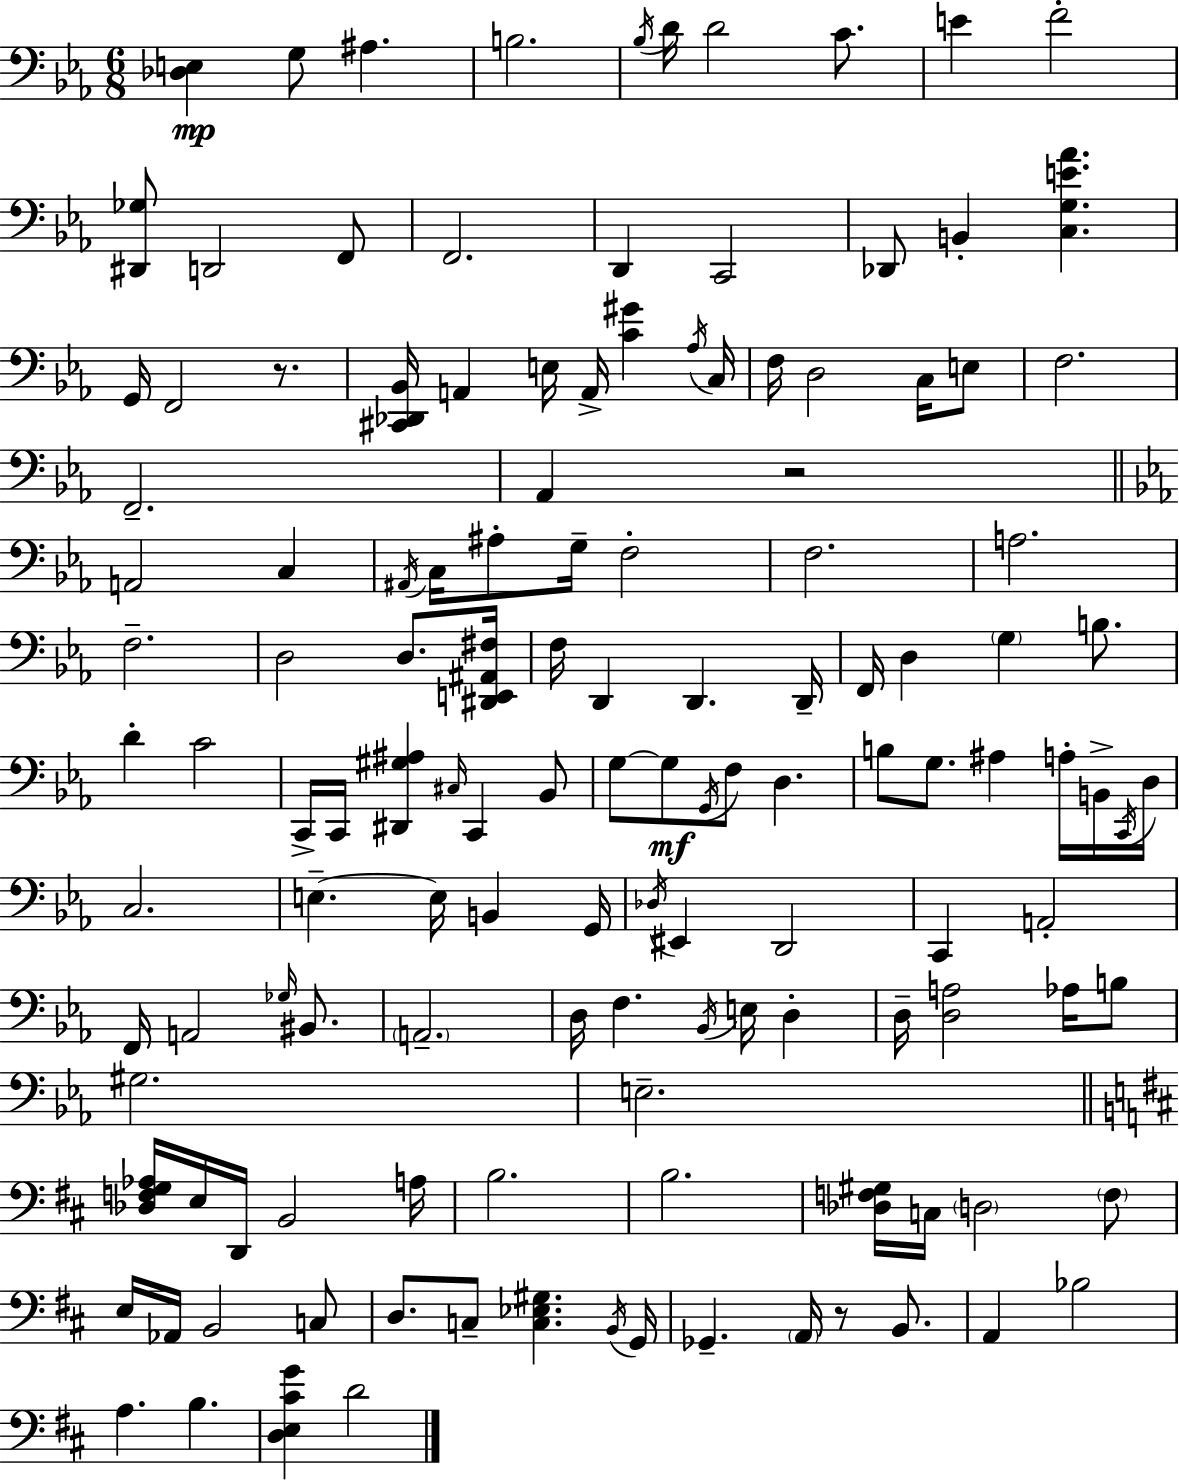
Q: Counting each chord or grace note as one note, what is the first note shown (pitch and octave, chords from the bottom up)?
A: [Db3,E3]